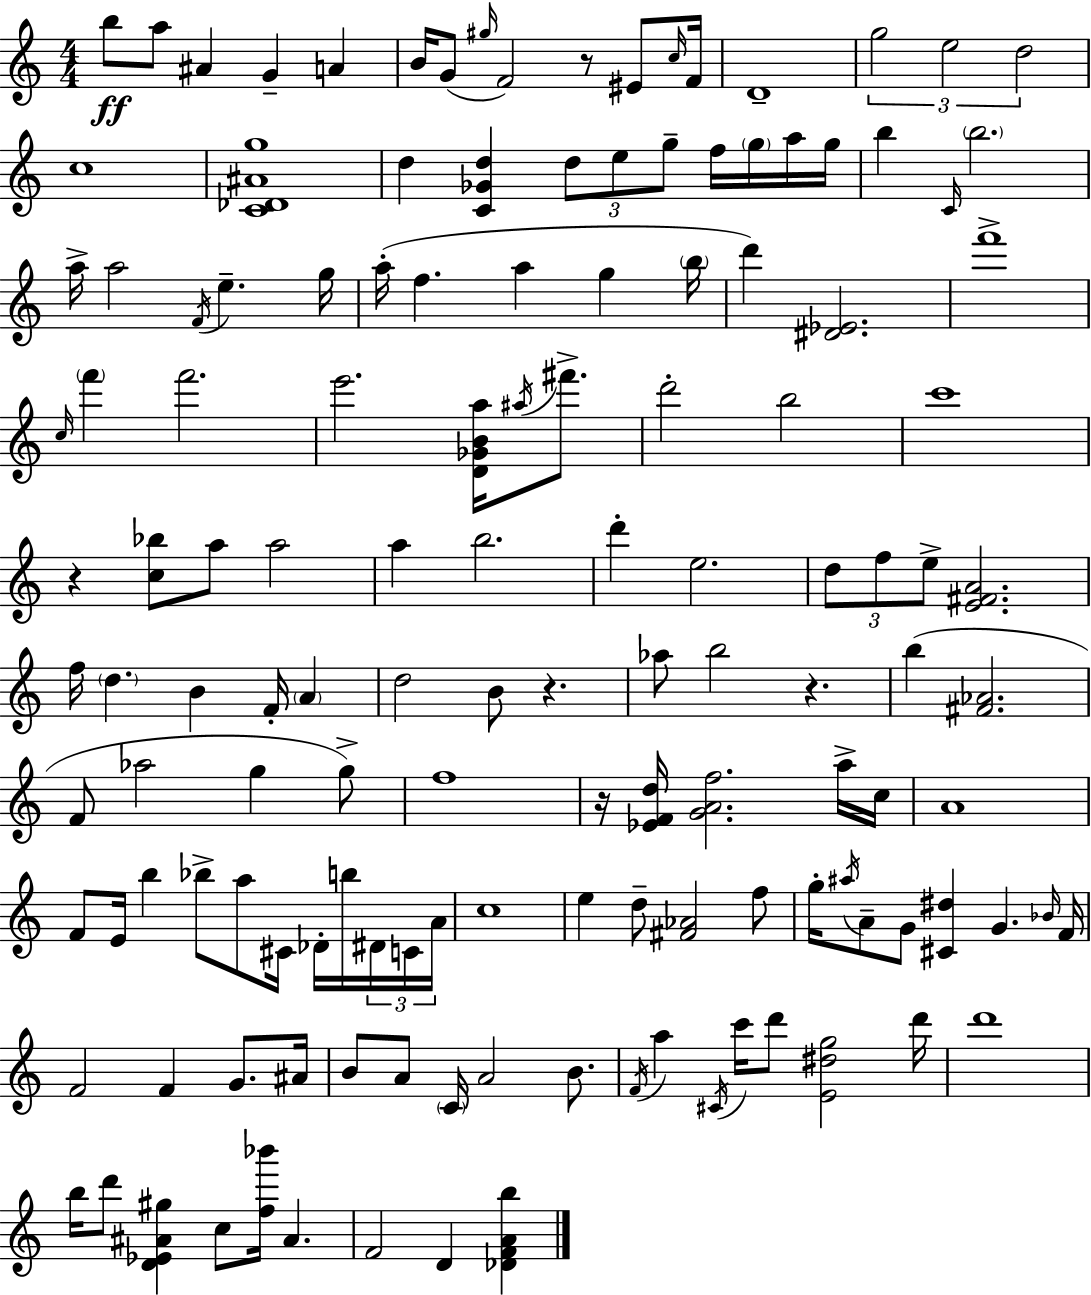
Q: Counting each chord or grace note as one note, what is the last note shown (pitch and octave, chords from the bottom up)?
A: [Db4,F4,A4,B5]